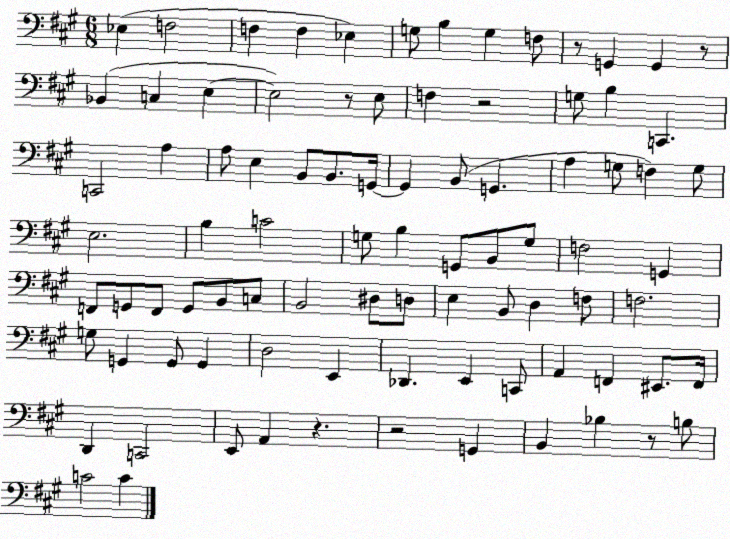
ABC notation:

X:1
T:
M:6/8
L:1/8
K:A clef=bass
(_E,2 =F,4 | =F,2 =F,2 _E,2) | =G, B,2 =G,2 =F, | z =G,,2 =G,,2 z |
(_B,,2 =C,2 E,2- | E,4) z E, | =F,2 z4 | =G, B,2 =C,,3 |
=C,,4 A,2 | A, E,2 B,, B,,3/2 =G,,/2- | =G,,2 (B,, =G,,3 | A,2 =G, =F,2) =G, |
E,6 | B,2 =C4 | =G, B,2 =G,, B,, =G, | =F,4 =G,,2 |
=F,, =G,, =F,, =G,, B,, =C, | B,,4 ^D, =D, | E,2 B,, D,2 =F, | =F,6 |
=G, =G,,2 =G,, =G,,2 | D,4 E,,2 | _D,,3 E,,2 =C,, | A,,2 =F,,2 ^E,,3/2 =F,,/2 |
D,,2 =C,,4 | E,, A,,2 z3 | z4 =G,,2 | B,,2 _B,2 z =B, |
=C4 =C2 |]